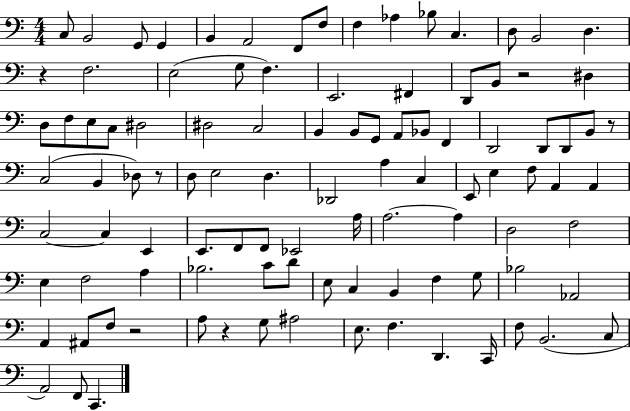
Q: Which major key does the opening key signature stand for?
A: C major